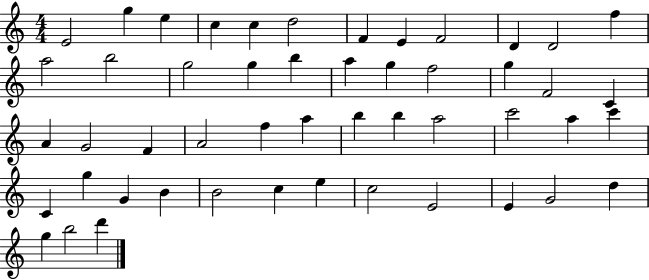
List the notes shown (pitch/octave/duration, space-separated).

E4/h G5/q E5/q C5/q C5/q D5/h F4/q E4/q F4/h D4/q D4/h F5/q A5/h B5/h G5/h G5/q B5/q A5/q G5/q F5/h G5/q F4/h C4/q A4/q G4/h F4/q A4/h F5/q A5/q B5/q B5/q A5/h C6/h A5/q C6/q C4/q G5/q G4/q B4/q B4/h C5/q E5/q C5/h E4/h E4/q G4/h D5/q G5/q B5/h D6/q